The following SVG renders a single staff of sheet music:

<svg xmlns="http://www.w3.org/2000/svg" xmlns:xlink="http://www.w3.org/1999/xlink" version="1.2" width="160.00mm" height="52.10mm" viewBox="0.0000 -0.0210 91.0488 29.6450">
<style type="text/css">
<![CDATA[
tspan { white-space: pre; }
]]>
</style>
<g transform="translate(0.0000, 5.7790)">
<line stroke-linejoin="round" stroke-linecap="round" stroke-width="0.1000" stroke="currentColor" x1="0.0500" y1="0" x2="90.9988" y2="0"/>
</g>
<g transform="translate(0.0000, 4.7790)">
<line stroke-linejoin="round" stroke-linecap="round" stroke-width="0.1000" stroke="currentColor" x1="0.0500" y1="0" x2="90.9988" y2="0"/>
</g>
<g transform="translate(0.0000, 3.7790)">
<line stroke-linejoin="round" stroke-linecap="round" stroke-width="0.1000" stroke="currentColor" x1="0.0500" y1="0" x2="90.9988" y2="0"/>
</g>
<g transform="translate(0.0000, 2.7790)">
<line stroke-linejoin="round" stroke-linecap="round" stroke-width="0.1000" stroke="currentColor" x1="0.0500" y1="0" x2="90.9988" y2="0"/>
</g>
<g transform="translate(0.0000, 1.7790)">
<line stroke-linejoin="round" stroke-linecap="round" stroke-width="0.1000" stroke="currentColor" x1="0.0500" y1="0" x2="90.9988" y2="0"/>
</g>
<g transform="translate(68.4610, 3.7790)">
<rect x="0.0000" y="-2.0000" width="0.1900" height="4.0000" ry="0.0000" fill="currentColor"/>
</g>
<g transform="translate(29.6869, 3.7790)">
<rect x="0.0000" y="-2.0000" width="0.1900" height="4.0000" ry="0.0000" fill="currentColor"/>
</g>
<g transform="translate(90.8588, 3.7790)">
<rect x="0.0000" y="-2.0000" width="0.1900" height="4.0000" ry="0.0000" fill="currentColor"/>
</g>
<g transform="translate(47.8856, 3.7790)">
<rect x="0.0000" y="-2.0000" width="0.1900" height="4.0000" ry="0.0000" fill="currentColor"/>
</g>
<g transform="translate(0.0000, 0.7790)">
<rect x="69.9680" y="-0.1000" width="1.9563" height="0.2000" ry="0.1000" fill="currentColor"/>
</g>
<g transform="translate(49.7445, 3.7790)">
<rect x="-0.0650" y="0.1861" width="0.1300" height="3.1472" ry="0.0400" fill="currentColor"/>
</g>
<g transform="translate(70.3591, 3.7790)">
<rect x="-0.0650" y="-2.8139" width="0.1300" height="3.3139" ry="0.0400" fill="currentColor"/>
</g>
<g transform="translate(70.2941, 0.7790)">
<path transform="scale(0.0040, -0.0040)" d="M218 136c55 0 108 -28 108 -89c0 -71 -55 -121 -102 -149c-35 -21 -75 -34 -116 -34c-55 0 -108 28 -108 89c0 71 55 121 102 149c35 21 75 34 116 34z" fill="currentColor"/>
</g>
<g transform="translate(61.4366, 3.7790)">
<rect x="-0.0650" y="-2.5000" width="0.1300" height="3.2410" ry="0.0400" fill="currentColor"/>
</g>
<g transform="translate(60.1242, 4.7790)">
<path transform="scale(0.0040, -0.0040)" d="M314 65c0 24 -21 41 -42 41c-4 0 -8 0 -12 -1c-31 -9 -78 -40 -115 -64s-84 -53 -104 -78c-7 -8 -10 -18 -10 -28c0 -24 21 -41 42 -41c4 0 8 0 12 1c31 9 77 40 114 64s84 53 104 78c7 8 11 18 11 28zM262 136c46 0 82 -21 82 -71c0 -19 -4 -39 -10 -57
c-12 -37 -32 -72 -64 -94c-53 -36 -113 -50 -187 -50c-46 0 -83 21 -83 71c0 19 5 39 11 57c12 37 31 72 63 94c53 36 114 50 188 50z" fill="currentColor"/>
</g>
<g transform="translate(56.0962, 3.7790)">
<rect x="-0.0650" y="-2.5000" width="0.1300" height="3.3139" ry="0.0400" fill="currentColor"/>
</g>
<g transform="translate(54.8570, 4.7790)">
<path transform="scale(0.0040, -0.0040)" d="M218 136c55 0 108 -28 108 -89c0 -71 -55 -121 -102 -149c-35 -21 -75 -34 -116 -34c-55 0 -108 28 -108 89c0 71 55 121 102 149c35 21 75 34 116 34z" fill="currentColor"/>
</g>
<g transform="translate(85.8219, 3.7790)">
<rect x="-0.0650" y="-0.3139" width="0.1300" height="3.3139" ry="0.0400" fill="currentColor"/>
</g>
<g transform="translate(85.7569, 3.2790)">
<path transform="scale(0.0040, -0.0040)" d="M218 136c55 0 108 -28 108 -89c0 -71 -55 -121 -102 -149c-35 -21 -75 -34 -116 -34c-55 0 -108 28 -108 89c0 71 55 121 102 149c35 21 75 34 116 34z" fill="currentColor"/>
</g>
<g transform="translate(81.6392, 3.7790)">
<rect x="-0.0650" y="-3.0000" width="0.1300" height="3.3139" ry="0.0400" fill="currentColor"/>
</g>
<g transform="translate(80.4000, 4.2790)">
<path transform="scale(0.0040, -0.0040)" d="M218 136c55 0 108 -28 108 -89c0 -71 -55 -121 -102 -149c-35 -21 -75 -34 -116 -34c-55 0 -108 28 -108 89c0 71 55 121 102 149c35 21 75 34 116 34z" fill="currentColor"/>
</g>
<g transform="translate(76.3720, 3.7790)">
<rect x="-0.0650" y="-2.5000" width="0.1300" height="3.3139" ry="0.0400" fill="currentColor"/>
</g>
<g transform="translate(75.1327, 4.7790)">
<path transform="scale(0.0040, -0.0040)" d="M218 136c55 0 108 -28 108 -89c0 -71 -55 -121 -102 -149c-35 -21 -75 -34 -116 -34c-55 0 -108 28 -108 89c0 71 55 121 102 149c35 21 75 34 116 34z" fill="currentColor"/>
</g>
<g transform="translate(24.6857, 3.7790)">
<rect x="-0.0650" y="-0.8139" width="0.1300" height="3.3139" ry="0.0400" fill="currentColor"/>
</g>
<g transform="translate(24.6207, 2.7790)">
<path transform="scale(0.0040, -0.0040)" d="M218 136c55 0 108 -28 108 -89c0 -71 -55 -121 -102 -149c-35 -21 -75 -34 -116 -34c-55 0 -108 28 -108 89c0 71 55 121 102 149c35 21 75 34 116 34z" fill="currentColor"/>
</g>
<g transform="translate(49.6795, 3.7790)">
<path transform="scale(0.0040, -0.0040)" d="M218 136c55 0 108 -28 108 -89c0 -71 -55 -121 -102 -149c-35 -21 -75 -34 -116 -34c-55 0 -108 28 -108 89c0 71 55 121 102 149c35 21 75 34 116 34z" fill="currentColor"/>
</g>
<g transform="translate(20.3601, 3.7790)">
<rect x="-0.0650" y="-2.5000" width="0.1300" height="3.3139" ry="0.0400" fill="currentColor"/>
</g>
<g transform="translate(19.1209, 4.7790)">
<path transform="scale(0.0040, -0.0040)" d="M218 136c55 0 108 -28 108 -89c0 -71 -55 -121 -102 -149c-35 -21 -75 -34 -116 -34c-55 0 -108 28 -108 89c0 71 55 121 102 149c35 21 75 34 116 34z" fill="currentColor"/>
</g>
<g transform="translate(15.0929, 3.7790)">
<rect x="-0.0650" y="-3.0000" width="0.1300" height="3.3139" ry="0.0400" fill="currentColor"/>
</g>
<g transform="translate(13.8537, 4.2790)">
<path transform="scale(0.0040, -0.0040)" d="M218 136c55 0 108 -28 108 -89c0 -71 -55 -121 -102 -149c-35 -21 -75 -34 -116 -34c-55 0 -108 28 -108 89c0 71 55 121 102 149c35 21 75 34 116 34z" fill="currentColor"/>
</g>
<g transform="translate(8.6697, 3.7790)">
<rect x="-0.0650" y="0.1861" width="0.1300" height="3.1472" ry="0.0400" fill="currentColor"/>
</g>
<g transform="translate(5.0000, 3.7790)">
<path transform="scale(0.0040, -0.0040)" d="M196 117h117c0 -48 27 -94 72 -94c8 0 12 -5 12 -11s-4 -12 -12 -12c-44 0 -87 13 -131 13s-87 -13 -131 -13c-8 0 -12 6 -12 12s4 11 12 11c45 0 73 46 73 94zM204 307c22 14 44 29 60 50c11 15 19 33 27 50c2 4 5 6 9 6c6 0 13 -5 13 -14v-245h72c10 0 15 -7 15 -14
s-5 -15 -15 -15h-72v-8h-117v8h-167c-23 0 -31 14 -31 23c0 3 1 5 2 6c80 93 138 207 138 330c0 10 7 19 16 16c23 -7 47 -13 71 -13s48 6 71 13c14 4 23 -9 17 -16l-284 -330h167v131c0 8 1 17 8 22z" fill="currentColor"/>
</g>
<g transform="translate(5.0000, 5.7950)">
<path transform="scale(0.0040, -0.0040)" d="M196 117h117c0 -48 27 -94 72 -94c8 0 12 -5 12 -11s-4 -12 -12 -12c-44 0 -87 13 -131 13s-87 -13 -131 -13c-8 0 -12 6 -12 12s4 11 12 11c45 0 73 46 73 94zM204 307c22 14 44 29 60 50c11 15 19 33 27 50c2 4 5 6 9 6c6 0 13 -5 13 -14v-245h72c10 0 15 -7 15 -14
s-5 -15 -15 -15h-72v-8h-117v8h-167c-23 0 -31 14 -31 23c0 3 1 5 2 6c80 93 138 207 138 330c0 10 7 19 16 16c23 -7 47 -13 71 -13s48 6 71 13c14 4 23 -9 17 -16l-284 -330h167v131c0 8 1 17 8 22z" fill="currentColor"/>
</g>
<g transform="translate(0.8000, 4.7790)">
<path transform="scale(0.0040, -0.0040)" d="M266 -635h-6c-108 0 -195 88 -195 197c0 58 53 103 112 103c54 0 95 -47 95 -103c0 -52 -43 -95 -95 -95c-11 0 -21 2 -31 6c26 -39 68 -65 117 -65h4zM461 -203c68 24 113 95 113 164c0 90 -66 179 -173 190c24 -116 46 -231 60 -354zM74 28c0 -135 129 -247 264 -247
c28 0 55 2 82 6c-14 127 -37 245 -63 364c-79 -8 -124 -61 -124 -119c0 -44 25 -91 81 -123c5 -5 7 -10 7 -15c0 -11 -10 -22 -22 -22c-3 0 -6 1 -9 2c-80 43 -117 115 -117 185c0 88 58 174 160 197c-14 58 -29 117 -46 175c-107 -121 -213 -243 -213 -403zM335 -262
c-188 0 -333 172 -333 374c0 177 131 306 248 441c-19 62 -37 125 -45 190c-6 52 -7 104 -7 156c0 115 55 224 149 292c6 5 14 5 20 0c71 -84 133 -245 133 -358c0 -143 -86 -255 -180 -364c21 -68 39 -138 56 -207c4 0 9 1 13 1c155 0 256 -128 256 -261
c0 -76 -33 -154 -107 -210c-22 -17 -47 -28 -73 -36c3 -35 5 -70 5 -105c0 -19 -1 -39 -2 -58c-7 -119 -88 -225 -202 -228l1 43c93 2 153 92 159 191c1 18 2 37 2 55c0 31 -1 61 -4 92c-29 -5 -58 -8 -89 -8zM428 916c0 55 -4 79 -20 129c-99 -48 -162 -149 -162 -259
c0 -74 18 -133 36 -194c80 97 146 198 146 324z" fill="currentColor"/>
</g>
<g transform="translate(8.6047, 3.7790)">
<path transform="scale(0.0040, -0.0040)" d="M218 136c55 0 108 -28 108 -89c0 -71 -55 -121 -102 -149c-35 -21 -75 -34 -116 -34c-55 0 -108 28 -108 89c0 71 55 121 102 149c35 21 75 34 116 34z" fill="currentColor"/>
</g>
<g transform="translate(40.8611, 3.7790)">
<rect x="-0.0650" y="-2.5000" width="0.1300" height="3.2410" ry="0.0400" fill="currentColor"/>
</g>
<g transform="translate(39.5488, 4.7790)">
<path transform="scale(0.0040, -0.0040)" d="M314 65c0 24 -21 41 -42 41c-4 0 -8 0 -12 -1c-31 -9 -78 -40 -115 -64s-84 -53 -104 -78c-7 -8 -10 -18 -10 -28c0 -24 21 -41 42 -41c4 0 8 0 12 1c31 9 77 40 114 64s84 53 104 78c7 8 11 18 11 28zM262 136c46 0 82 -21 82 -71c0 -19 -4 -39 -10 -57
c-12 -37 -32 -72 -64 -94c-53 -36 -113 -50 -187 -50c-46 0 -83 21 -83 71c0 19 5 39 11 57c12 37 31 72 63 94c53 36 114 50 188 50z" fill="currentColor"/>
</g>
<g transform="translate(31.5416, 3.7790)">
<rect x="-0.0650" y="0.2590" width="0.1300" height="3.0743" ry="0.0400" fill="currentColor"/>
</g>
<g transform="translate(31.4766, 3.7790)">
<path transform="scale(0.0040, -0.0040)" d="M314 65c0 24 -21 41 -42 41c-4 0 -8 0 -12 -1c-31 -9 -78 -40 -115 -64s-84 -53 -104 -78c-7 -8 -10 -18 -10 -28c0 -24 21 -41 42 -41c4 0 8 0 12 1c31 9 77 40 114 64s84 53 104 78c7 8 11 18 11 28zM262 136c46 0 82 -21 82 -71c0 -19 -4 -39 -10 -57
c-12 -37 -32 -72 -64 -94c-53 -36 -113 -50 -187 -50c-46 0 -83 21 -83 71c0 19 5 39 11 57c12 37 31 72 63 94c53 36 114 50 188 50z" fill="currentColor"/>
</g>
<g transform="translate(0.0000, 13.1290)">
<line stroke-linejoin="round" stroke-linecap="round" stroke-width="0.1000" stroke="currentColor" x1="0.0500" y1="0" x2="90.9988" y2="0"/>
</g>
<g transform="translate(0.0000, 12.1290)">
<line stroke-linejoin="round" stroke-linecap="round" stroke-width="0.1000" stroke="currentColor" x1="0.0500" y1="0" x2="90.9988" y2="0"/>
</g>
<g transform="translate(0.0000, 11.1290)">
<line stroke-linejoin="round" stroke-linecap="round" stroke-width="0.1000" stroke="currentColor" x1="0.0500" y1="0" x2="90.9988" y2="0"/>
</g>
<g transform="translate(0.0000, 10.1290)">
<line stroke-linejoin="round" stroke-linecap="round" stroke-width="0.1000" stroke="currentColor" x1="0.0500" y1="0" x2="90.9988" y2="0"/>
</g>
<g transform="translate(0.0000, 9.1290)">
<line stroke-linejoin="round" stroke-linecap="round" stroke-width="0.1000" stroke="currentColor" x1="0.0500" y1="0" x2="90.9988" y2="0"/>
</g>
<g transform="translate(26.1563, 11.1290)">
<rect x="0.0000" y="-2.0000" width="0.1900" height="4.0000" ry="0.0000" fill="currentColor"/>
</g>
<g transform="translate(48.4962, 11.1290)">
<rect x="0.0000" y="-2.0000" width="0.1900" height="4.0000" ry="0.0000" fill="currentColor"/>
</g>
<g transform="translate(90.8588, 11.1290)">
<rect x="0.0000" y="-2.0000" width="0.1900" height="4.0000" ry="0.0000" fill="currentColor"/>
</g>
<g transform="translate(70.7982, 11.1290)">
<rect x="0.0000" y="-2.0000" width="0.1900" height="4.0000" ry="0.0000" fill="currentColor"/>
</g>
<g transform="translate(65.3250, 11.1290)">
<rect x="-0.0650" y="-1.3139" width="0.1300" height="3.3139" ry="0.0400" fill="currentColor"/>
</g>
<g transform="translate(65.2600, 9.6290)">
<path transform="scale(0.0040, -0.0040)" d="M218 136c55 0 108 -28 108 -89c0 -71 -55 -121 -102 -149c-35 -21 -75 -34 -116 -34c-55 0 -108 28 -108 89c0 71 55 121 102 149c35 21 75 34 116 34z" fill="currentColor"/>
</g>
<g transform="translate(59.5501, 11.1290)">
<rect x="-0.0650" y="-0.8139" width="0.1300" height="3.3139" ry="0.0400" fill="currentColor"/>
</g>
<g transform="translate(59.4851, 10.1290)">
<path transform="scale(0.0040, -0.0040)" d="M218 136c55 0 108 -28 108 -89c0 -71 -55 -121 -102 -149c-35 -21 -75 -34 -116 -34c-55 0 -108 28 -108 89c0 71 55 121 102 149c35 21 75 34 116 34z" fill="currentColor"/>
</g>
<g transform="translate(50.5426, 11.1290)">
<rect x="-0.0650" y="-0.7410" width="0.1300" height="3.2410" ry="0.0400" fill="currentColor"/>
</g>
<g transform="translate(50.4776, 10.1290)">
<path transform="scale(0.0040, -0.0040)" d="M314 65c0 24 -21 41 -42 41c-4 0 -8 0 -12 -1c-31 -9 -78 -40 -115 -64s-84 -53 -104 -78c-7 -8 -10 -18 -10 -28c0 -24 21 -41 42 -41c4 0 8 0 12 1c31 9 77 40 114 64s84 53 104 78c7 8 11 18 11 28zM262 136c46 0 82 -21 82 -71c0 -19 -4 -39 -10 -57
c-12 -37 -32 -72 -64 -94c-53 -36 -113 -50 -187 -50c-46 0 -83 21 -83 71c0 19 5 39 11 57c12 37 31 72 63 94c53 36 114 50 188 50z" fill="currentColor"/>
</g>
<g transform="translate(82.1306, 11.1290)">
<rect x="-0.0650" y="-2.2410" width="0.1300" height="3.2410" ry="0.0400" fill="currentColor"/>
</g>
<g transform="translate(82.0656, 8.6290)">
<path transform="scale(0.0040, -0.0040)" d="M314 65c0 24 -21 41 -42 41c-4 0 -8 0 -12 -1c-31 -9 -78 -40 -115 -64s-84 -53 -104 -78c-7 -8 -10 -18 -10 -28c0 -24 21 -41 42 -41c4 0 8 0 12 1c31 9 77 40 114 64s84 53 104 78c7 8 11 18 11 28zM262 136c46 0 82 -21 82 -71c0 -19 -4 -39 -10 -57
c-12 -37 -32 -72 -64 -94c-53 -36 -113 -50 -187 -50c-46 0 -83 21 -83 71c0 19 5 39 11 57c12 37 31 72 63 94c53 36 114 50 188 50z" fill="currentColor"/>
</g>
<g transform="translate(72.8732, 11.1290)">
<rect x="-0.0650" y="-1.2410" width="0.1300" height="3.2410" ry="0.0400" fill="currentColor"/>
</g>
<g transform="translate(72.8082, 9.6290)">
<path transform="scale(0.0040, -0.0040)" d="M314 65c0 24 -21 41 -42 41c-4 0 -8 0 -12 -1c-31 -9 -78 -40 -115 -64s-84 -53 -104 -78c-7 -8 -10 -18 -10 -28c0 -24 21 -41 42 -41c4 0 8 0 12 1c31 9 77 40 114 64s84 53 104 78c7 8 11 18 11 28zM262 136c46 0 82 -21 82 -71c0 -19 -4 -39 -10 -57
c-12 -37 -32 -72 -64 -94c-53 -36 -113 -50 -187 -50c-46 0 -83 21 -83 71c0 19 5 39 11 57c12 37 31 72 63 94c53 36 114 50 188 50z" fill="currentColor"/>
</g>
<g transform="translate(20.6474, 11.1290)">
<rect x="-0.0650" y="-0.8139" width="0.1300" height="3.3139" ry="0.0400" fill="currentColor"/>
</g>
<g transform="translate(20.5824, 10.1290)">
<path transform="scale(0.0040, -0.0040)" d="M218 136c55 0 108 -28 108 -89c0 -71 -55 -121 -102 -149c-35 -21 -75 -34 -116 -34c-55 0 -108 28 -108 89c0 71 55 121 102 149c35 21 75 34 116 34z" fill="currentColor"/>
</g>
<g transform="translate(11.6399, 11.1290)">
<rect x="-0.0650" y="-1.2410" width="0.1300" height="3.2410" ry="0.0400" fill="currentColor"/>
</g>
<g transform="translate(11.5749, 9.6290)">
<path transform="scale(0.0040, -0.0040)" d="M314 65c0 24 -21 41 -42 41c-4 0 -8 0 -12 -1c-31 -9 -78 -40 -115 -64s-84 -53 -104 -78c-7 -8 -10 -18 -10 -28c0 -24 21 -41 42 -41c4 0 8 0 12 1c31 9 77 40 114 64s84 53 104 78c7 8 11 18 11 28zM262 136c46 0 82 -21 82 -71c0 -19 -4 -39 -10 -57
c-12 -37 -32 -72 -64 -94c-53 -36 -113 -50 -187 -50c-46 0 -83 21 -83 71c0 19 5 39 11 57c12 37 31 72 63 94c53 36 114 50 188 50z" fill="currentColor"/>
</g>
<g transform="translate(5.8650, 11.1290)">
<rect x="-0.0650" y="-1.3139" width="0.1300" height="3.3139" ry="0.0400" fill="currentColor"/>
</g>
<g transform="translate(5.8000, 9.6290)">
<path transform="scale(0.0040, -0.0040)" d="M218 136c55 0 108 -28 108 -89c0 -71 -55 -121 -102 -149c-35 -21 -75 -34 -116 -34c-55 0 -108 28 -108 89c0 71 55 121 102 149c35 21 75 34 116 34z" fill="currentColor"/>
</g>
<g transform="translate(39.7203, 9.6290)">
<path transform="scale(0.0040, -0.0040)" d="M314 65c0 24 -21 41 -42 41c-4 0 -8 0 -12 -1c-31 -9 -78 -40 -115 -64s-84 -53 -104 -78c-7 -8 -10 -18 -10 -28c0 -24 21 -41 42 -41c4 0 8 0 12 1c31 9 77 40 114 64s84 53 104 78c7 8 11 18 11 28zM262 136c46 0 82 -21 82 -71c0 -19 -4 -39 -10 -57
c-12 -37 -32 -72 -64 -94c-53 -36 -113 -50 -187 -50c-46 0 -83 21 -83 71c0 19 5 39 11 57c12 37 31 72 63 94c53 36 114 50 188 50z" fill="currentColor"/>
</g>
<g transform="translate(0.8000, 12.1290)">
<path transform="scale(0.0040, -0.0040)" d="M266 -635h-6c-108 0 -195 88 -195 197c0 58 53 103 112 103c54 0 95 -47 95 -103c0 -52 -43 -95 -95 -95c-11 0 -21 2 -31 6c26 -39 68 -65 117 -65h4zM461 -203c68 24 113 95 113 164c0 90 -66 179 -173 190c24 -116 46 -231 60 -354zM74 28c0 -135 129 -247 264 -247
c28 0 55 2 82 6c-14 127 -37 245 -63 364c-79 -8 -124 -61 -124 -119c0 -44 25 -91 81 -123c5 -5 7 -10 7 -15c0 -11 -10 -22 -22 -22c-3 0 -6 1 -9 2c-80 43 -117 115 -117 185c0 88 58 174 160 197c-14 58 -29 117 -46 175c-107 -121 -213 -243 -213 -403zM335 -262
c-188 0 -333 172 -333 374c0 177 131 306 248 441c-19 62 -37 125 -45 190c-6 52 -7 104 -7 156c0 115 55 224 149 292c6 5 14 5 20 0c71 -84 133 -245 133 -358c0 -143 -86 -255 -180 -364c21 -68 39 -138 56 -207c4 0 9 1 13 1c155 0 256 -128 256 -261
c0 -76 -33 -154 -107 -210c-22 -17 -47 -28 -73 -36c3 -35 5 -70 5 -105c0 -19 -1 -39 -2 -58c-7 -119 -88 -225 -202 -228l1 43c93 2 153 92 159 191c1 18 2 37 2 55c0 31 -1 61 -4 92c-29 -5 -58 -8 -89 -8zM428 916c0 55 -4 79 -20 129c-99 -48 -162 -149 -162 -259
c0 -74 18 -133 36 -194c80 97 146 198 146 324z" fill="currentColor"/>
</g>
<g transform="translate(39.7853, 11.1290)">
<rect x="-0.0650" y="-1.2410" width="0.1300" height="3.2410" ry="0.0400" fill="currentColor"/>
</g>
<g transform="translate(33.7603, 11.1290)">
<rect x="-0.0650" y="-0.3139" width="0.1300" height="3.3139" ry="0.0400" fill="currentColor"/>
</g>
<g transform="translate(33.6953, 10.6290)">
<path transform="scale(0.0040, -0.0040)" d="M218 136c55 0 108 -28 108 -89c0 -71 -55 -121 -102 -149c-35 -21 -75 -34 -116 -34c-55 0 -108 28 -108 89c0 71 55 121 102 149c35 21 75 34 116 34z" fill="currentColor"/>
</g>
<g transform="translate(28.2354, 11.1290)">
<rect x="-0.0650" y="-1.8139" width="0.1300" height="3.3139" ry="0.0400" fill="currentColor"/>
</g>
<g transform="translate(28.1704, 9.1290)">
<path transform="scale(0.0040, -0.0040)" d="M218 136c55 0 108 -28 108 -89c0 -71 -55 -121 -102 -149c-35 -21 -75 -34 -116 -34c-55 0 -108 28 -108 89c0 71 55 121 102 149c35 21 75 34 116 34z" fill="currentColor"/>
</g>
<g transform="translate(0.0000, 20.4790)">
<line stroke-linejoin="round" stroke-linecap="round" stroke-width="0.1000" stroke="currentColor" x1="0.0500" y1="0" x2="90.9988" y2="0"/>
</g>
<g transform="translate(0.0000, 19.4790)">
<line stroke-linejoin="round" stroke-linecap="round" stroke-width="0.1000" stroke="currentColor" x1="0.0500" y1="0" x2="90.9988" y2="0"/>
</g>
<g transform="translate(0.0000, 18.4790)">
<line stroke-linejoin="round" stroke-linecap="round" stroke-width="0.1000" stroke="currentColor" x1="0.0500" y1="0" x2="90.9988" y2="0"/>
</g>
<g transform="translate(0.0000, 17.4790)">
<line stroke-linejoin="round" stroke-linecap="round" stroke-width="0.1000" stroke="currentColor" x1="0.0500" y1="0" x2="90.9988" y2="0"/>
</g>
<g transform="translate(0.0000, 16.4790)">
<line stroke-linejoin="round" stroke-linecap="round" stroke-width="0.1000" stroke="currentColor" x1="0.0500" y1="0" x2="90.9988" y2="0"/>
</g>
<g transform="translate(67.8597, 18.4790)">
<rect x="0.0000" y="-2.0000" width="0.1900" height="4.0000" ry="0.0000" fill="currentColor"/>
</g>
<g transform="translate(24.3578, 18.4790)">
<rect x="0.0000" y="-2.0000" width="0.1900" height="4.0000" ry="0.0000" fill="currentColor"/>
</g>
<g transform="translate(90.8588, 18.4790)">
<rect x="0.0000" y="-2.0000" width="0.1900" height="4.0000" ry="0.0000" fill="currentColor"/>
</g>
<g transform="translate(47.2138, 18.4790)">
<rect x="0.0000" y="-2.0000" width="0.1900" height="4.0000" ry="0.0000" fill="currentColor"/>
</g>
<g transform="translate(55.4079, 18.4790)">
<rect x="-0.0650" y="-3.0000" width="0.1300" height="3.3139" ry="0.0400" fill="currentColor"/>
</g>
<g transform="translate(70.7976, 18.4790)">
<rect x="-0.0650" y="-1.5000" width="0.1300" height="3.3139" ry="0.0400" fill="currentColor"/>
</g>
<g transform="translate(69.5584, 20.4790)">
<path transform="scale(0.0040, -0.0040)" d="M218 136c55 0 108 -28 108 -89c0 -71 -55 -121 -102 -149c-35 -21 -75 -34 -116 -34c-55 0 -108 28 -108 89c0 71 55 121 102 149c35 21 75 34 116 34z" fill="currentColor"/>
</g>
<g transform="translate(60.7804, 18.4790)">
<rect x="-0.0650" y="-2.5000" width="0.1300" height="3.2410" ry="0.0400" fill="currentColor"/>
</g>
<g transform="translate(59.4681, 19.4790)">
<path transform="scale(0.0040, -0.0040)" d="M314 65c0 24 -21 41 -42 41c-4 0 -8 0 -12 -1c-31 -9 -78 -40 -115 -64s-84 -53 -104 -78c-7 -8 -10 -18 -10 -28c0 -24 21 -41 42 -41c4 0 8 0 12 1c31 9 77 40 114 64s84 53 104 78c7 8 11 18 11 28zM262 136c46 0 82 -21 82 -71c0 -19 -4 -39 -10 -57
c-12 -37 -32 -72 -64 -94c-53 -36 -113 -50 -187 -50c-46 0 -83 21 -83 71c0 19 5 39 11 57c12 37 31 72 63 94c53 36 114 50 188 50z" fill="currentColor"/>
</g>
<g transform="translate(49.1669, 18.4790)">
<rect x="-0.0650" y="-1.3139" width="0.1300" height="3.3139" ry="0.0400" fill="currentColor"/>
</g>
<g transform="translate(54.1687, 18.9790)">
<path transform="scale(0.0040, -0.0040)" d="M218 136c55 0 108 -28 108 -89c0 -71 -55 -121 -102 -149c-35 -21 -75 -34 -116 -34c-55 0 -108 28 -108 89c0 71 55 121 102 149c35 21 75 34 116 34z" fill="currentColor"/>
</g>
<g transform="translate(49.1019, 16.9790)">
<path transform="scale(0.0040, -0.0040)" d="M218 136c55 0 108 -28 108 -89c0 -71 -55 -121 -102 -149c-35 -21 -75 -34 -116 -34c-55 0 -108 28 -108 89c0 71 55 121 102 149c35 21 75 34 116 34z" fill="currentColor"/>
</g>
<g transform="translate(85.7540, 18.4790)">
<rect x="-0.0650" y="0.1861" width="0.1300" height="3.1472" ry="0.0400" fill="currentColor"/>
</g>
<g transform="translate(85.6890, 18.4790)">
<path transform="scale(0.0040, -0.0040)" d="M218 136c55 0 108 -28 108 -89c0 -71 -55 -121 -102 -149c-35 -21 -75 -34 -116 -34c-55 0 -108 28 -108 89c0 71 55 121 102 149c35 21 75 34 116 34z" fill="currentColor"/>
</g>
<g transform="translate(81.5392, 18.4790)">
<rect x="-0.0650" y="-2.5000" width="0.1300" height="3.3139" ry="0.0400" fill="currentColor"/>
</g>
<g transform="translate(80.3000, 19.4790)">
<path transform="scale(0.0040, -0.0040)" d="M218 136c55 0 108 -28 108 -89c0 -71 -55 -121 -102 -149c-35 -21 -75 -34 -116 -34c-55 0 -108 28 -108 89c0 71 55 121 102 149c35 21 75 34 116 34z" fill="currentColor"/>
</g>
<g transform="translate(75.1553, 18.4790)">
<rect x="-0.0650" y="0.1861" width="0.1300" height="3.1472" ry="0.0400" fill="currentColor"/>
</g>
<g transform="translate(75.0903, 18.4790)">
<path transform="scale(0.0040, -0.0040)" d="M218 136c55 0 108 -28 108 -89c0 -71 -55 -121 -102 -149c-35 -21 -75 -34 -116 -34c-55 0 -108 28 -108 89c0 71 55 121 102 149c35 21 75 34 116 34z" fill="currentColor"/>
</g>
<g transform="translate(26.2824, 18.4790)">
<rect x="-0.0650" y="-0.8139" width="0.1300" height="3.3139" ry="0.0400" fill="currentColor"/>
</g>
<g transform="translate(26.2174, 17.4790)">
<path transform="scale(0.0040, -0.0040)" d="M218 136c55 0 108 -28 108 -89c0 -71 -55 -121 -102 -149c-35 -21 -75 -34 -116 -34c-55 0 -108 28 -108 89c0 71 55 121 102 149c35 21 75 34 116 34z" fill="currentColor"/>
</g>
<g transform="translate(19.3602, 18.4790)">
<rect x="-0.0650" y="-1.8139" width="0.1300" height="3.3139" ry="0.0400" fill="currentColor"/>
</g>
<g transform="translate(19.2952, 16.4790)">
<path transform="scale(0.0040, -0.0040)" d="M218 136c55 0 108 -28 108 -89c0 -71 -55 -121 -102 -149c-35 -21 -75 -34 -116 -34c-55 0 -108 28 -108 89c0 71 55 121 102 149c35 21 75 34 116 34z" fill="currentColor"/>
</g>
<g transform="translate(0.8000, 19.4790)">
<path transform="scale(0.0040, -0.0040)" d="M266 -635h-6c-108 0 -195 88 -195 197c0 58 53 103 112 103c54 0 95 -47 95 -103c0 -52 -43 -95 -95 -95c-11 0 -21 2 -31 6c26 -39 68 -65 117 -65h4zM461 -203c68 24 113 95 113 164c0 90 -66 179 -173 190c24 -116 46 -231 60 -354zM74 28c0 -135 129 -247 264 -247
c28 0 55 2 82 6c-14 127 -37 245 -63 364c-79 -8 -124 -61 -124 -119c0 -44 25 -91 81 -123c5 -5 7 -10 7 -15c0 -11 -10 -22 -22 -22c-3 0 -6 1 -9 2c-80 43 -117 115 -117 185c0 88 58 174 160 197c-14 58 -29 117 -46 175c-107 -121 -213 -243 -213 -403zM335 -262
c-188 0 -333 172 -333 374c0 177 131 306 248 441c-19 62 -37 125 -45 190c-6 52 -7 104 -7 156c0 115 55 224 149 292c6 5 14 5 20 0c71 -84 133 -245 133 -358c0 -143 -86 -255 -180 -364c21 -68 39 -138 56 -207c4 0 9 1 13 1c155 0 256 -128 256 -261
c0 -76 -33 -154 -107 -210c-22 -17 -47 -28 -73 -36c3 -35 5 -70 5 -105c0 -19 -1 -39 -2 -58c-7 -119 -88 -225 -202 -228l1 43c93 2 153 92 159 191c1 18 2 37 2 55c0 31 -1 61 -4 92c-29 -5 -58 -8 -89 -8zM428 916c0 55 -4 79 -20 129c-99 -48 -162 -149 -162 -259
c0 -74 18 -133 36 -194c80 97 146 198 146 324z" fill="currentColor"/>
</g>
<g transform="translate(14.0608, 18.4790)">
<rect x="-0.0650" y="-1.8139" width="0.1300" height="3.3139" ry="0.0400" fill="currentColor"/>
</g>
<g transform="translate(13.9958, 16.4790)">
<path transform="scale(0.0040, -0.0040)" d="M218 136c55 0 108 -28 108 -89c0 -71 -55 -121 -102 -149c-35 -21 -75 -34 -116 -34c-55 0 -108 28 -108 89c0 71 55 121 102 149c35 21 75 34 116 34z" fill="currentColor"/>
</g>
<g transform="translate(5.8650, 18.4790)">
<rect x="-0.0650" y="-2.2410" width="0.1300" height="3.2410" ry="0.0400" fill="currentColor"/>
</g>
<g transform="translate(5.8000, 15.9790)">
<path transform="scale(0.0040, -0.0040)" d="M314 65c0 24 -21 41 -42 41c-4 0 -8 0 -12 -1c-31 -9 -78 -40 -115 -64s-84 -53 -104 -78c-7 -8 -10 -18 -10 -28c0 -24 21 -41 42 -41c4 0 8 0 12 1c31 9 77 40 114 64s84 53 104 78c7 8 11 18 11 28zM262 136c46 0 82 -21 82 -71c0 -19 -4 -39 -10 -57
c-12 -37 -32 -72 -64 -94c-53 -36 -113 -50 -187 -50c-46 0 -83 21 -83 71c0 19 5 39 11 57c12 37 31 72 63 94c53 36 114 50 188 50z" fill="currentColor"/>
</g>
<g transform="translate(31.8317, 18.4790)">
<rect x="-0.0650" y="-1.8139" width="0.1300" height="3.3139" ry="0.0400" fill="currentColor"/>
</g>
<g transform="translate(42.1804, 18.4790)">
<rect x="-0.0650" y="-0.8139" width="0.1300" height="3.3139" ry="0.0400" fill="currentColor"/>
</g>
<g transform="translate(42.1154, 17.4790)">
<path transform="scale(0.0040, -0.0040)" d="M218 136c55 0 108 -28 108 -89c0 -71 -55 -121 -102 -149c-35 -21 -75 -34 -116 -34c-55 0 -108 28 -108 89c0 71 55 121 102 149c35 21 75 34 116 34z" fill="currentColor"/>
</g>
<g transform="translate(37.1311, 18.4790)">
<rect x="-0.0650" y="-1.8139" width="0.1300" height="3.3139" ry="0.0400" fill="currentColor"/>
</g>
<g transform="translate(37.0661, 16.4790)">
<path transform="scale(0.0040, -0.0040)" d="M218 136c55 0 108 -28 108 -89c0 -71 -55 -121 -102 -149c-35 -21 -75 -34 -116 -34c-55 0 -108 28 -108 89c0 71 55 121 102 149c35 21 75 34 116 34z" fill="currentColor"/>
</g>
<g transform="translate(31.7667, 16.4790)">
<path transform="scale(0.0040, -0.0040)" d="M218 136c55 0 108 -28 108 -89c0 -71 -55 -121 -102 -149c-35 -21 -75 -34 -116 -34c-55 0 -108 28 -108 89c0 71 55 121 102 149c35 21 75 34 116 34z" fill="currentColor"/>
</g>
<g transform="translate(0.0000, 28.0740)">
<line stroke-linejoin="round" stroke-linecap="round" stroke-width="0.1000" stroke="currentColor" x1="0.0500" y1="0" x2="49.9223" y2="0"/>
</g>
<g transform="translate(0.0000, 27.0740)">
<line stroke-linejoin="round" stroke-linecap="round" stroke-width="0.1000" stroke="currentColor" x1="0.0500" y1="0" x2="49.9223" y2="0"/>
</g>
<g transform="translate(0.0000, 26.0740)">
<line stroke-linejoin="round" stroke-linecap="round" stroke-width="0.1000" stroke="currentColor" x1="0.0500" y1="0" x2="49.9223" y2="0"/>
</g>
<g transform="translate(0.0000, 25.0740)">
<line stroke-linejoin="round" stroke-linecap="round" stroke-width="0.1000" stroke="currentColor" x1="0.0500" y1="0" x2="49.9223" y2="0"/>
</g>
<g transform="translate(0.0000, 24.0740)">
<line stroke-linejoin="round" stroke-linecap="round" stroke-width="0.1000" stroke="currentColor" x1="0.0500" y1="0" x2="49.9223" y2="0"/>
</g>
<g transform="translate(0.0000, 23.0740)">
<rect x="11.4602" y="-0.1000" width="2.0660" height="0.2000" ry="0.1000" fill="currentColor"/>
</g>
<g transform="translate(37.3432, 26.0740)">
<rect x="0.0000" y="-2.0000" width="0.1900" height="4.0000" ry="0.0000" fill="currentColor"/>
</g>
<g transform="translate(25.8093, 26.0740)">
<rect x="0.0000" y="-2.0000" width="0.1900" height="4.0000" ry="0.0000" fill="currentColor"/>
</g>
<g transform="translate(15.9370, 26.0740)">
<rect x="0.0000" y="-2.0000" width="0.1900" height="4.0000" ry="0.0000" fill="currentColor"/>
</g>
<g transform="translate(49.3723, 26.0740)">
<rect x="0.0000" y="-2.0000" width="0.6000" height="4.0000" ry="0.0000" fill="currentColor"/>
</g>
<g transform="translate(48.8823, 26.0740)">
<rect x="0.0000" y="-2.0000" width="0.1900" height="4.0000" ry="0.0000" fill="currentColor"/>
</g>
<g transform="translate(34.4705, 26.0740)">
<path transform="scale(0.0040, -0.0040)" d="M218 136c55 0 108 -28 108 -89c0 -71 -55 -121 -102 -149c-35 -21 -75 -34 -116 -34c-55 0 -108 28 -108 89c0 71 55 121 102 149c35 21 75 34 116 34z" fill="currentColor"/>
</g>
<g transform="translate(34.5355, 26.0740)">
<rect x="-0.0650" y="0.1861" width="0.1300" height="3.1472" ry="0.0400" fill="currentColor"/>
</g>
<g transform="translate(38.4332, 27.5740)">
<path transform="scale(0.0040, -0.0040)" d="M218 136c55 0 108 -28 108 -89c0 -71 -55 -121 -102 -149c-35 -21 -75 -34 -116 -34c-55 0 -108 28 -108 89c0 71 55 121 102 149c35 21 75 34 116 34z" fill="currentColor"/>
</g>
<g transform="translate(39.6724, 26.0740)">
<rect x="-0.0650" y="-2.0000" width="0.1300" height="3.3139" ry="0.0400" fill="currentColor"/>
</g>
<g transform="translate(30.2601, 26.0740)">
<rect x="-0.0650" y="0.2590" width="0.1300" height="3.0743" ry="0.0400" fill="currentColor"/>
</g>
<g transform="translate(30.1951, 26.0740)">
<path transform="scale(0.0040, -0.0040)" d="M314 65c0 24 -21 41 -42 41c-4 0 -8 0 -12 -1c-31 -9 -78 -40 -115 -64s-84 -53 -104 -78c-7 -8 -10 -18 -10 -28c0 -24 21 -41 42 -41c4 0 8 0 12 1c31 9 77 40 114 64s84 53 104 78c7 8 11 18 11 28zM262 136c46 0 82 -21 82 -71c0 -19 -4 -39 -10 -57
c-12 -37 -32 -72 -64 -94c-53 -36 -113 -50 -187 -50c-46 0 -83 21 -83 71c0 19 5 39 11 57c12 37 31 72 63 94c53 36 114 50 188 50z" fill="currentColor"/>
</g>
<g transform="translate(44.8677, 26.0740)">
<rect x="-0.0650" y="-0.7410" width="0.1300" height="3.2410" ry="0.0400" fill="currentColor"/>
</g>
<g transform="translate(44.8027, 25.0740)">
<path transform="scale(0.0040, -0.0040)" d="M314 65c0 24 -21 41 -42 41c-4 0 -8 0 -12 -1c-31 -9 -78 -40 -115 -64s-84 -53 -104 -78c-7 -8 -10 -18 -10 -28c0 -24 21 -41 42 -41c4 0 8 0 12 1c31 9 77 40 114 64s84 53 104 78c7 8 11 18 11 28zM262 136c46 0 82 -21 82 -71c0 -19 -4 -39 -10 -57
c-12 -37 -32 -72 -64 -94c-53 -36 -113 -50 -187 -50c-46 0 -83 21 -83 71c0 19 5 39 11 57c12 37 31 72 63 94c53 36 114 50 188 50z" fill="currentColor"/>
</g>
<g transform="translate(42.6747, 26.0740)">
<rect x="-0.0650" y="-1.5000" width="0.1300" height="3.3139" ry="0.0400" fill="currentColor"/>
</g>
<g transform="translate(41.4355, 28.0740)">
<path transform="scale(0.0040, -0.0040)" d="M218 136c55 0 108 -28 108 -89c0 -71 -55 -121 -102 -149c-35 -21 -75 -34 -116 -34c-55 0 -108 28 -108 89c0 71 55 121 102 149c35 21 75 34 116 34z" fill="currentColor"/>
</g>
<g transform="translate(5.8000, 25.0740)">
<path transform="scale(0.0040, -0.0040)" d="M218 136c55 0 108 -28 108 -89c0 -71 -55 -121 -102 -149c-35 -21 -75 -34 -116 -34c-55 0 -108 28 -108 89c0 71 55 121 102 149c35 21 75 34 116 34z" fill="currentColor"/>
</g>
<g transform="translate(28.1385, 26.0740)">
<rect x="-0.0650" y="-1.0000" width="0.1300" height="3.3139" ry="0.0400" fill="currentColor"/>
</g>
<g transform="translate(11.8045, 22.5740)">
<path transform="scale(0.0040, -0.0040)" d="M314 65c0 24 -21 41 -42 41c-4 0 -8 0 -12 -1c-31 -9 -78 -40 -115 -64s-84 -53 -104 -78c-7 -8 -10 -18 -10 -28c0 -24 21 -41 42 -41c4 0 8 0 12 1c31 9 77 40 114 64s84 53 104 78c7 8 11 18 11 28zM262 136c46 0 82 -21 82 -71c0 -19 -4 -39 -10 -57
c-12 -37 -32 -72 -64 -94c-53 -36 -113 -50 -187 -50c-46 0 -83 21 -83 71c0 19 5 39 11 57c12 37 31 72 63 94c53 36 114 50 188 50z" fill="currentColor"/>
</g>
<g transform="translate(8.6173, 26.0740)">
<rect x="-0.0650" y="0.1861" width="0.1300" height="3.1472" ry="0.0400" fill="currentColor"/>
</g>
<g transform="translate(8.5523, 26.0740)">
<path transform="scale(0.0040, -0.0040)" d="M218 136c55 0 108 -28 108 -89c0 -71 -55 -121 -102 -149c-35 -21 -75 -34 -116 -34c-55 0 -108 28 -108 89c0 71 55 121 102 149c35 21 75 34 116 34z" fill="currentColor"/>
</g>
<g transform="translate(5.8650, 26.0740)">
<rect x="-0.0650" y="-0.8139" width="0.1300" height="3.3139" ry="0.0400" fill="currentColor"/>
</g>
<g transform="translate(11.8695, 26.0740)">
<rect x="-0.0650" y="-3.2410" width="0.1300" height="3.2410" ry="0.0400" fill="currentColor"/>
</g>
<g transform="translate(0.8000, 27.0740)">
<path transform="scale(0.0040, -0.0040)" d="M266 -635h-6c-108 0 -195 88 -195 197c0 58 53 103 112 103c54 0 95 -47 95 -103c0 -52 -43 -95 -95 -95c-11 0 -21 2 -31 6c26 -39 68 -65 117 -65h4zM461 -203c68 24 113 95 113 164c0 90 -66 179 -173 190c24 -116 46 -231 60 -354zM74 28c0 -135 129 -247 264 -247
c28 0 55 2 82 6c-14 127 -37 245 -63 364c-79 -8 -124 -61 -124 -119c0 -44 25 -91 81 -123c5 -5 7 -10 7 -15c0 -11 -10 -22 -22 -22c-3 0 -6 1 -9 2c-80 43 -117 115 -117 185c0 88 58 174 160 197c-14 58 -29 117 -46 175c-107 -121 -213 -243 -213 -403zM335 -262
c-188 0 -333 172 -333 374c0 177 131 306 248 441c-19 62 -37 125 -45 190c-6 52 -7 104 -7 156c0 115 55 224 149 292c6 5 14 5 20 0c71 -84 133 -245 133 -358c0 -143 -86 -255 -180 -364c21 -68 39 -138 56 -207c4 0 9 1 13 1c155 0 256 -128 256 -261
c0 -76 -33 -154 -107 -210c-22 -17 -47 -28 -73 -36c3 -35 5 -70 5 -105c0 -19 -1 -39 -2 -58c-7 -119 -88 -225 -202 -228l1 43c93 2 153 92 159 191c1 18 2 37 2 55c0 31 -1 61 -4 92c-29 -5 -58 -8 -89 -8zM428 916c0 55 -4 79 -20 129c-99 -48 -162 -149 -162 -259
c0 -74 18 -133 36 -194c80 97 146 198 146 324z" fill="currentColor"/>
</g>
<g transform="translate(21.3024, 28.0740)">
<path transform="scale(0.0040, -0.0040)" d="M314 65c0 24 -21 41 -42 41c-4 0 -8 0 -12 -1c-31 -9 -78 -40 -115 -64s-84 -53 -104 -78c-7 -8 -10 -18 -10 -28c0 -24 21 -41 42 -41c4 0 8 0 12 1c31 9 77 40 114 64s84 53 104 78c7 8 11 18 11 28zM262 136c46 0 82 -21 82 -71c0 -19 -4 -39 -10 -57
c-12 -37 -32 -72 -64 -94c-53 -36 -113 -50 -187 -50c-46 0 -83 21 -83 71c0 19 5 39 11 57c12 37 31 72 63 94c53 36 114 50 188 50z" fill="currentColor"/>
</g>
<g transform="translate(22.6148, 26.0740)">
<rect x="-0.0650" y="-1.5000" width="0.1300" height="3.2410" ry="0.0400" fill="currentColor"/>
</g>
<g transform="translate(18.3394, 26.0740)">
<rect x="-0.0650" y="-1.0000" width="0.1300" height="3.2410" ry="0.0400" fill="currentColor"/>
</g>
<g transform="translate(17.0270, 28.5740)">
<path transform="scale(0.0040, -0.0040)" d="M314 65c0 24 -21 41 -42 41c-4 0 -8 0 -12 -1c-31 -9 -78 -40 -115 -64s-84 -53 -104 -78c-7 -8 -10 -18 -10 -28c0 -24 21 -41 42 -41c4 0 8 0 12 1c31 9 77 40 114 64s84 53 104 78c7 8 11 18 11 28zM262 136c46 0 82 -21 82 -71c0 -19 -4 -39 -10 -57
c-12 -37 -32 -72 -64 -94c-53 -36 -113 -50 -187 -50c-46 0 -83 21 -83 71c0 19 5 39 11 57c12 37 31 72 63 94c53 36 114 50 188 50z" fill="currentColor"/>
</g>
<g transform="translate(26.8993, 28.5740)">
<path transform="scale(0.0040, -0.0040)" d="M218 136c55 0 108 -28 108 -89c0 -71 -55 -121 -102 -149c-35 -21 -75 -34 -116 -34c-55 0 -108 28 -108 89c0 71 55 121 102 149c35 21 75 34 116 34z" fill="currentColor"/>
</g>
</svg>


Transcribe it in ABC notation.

X:1
T:
M:4/4
L:1/8
K:C
B2 A2 G2 d2 | B4 G4 | B2 G2 G4 | a2 G2 A2 c2 |
e2 e4 d2 | f2 c2 e4 | d4 d2 e2 | e4 g4 |
g4 f2 f2 | d2 f2 f2 d2 | e2 A2 G4 | E2 B2 G2 B2 |
d2 B2 b4 | D4 E4 | D2 B4 B2 | F2 E2 d4 |]